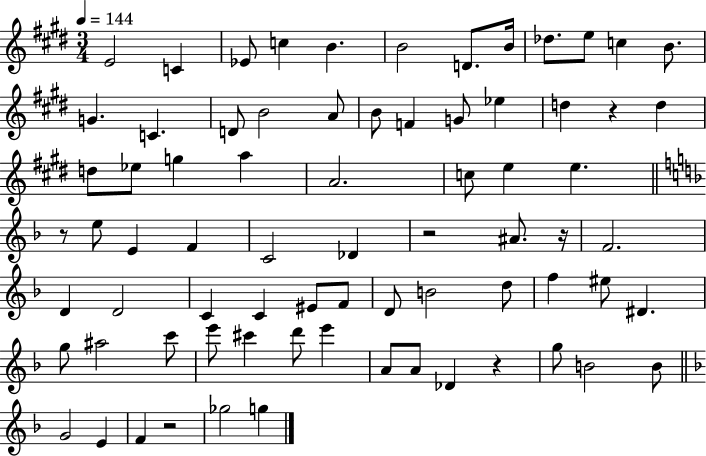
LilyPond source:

{
  \clef treble
  \numericTimeSignature
  \time 3/4
  \key e \major
  \tempo 4 = 144
  e'2 c'4 | ees'8 c''4 b'4. | b'2 d'8. b'16 | des''8. e''8 c''4 b'8. | \break g'4. c'4. | d'8 b'2 a'8 | b'8 f'4 g'8 ees''4 | d''4 r4 d''4 | \break d''8 ees''8 g''4 a''4 | a'2. | c''8 e''4 e''4. | \bar "||" \break \key d \minor r8 e''8 e'4 f'4 | c'2 des'4 | r2 ais'8. r16 | f'2. | \break d'4 d'2 | c'4 c'4 eis'8 f'8 | d'8 b'2 d''8 | f''4 eis''8 dis'4. | \break g''8 ais''2 c'''8 | e'''8 cis'''4 d'''8 e'''4 | a'8 a'8 des'4 r4 | g''8 b'2 b'8 | \break \bar "||" \break \key f \major g'2 e'4 | f'4 r2 | ges''2 g''4 | \bar "|."
}